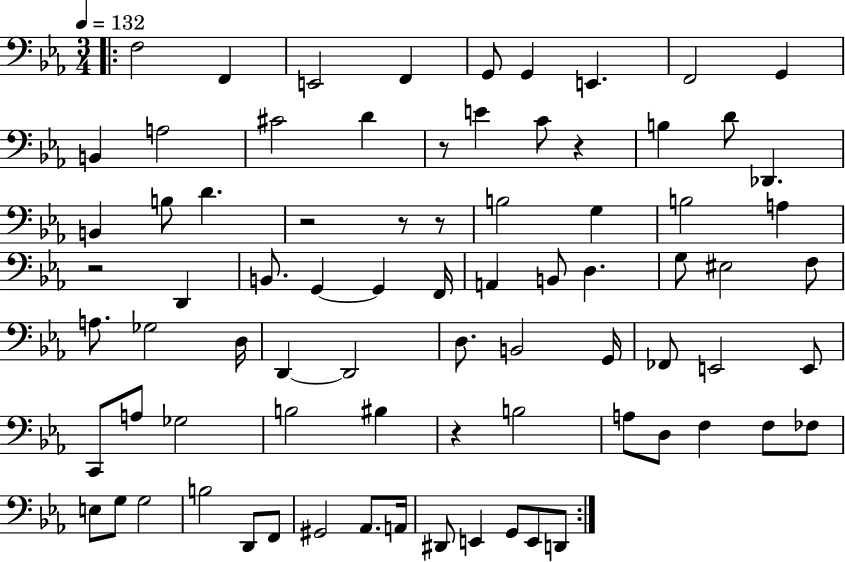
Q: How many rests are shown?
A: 7